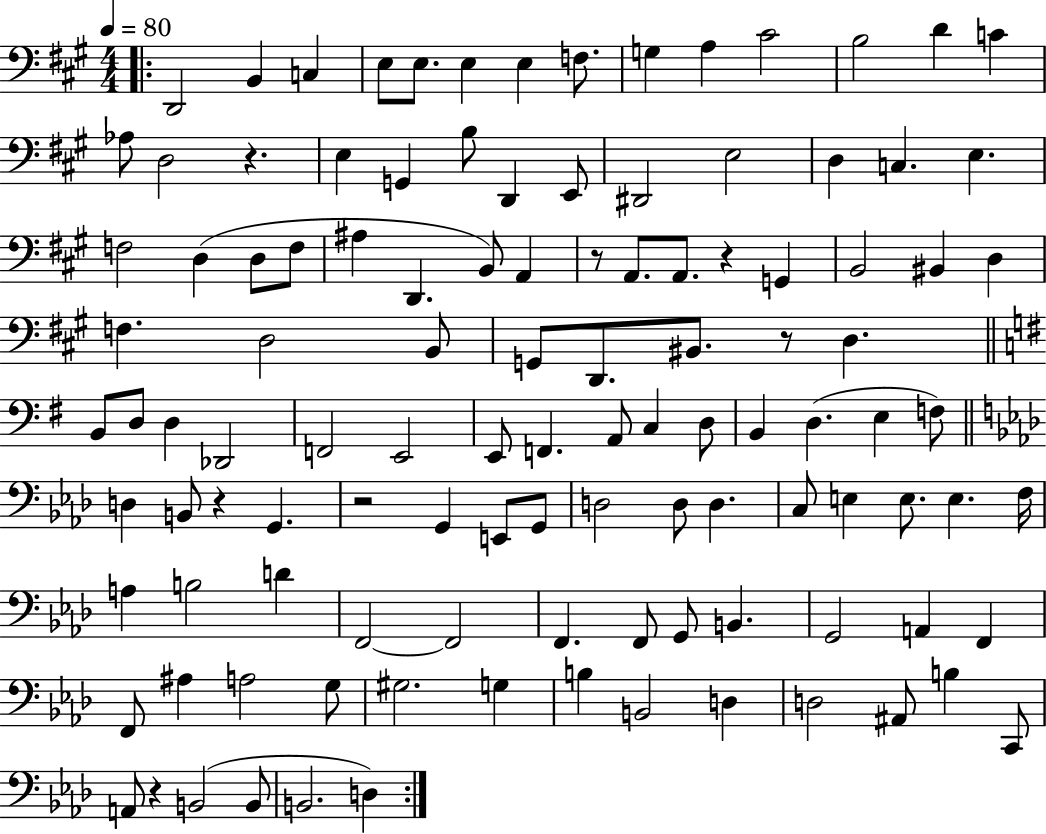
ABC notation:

X:1
T:
M:4/4
L:1/8
Q:1/4=80
K:A clef=bass
|: D,,4 B,,2 =C,2 | E, E,3/2 E,2 E,2 =F,3/2 | =G,2 A,2 C4 | B,4 D2 =C2 |
_A, D,4 z3 | E,2 =G,,2 B, D,,2 E,, | ^D,,4 E,4 | D,2 =C,3 E,3 |
=F,4 (D,2 D, =F, | ^A,2 D,,3 B,,) =A,,2 | z A,,3/2 A,,3/2 z2 =G,,2 | B,,4 ^B,,2 D,2 |
=F,3 D,4 B,, | =G,, D,,3/2 ^B,,3/2 z D,3 ||
K:Em clef=bass
B,, D, D,2 _D,,4 | =F,,4 E,,4 | E,, =F,,3 A,, C,2 D, | B,,2 (D,3 E,2 =F,) ||
K:Fm clef=bass
=D,2 =B,, z2 G,,3 | z4 G,,2 =E,, G,, | =D,4 =D, =D,3 | C, =E,2 =E,3/2 =E,3 F,/2 |
=A,2 =B,4 =D2 | F,,4- F,,4 | F,,3 F,, G,, =B,,3 | G,,4 =A,,2 F,,2 |
F,, ^A,2 =A,4 G, | ^G,6 =G,2 | =B,2 =B,,4 =D,2 | =D,4 ^A,, =B,2 C,, |
=A,, z2 (=B,,4 =B,, | =B,,6 =D,2) :|